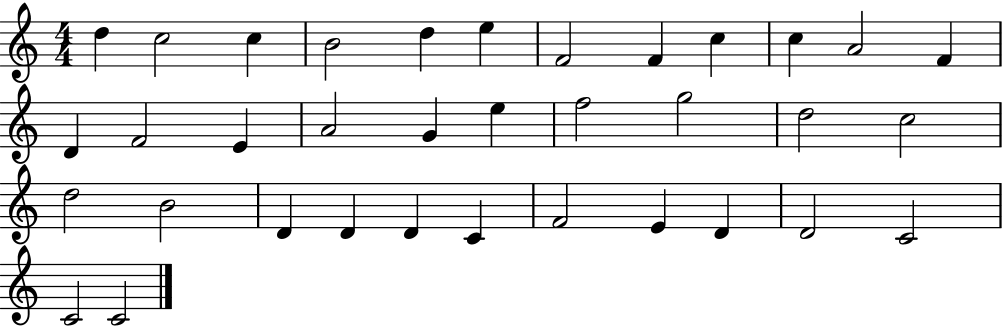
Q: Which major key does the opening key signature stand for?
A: C major